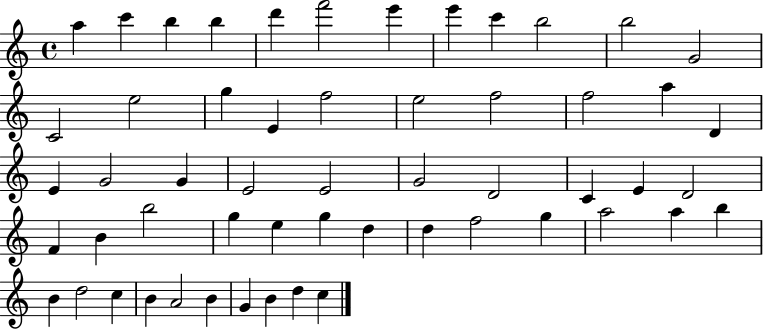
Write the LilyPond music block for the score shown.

{
  \clef treble
  \time 4/4
  \defaultTimeSignature
  \key c \major
  a''4 c'''4 b''4 b''4 | d'''4 f'''2 e'''4 | e'''4 c'''4 b''2 | b''2 g'2 | \break c'2 e''2 | g''4 e'4 f''2 | e''2 f''2 | f''2 a''4 d'4 | \break e'4 g'2 g'4 | e'2 e'2 | g'2 d'2 | c'4 e'4 d'2 | \break f'4 b'4 b''2 | g''4 e''4 g''4 d''4 | d''4 f''2 g''4 | a''2 a''4 b''4 | \break b'4 d''2 c''4 | b'4 a'2 b'4 | g'4 b'4 d''4 c''4 | \bar "|."
}